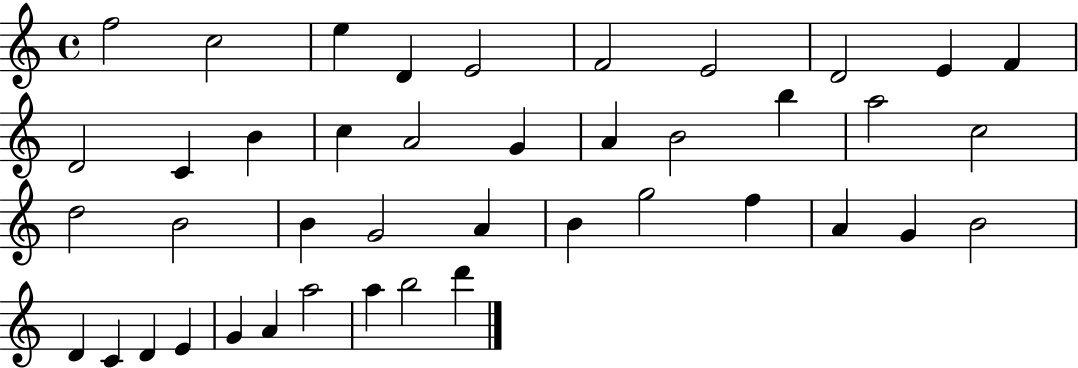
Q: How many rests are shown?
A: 0